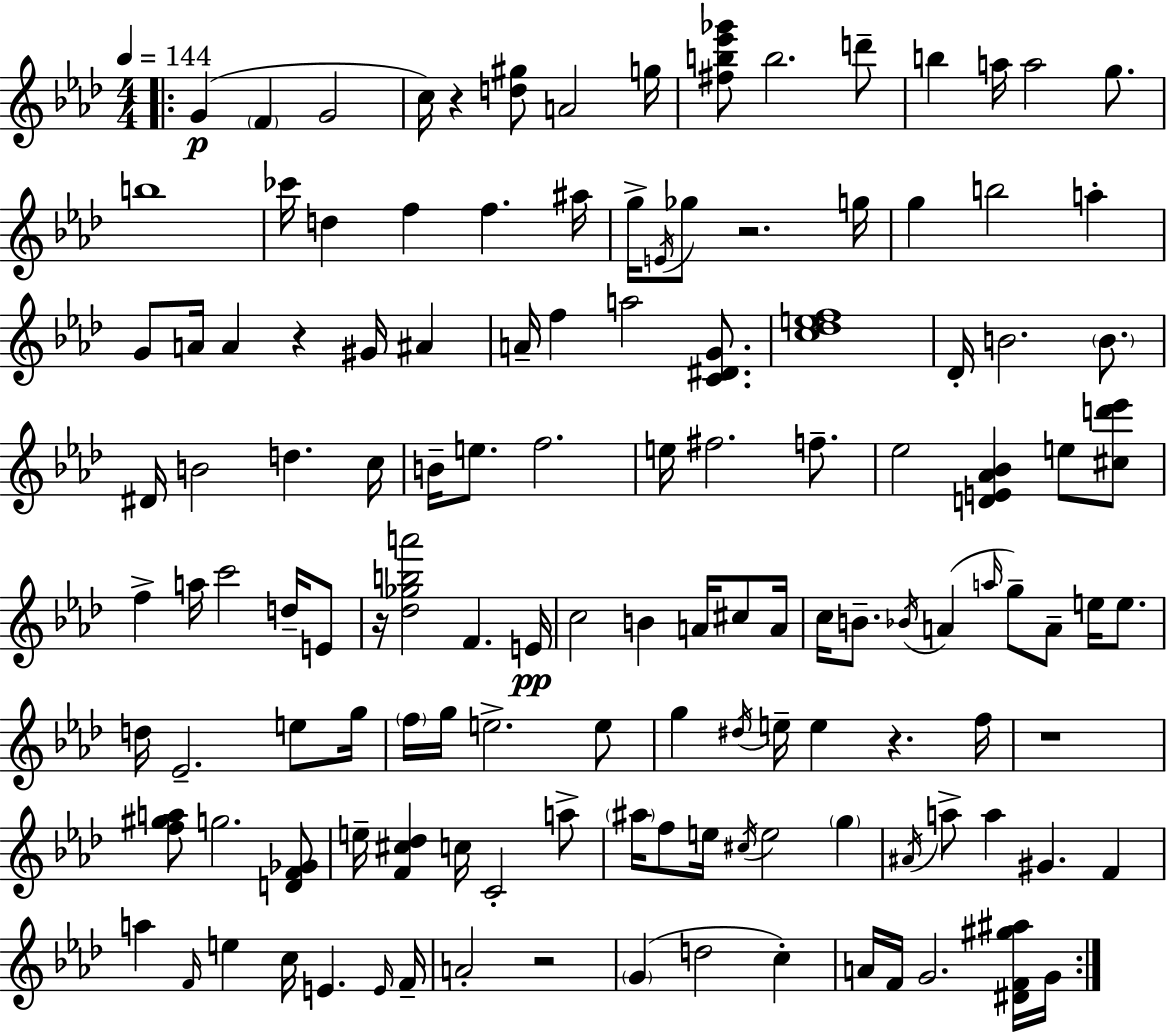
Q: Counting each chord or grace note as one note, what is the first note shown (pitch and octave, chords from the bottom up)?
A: G4